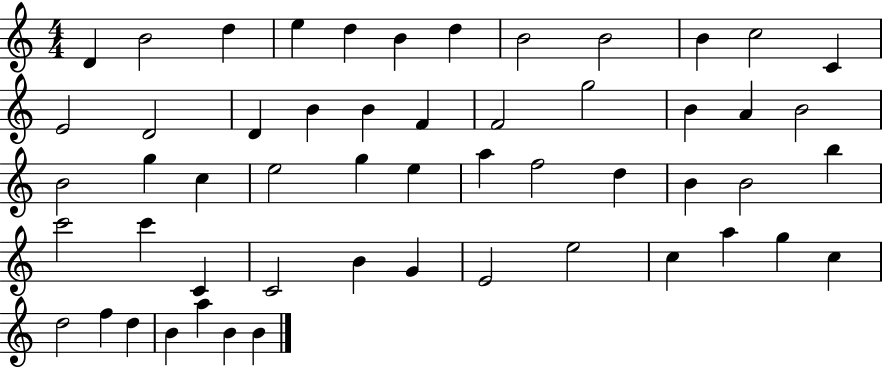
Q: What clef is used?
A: treble